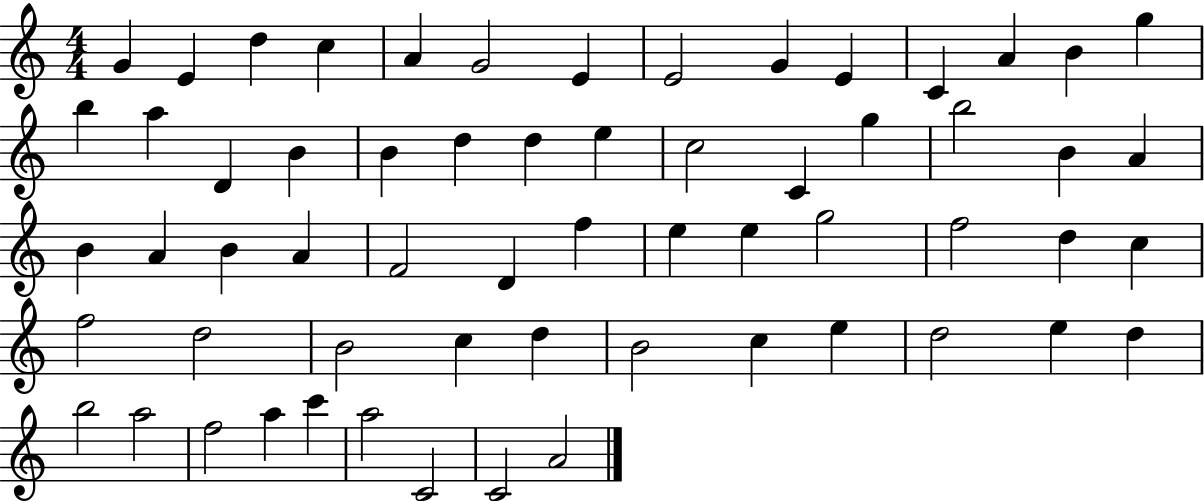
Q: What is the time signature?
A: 4/4